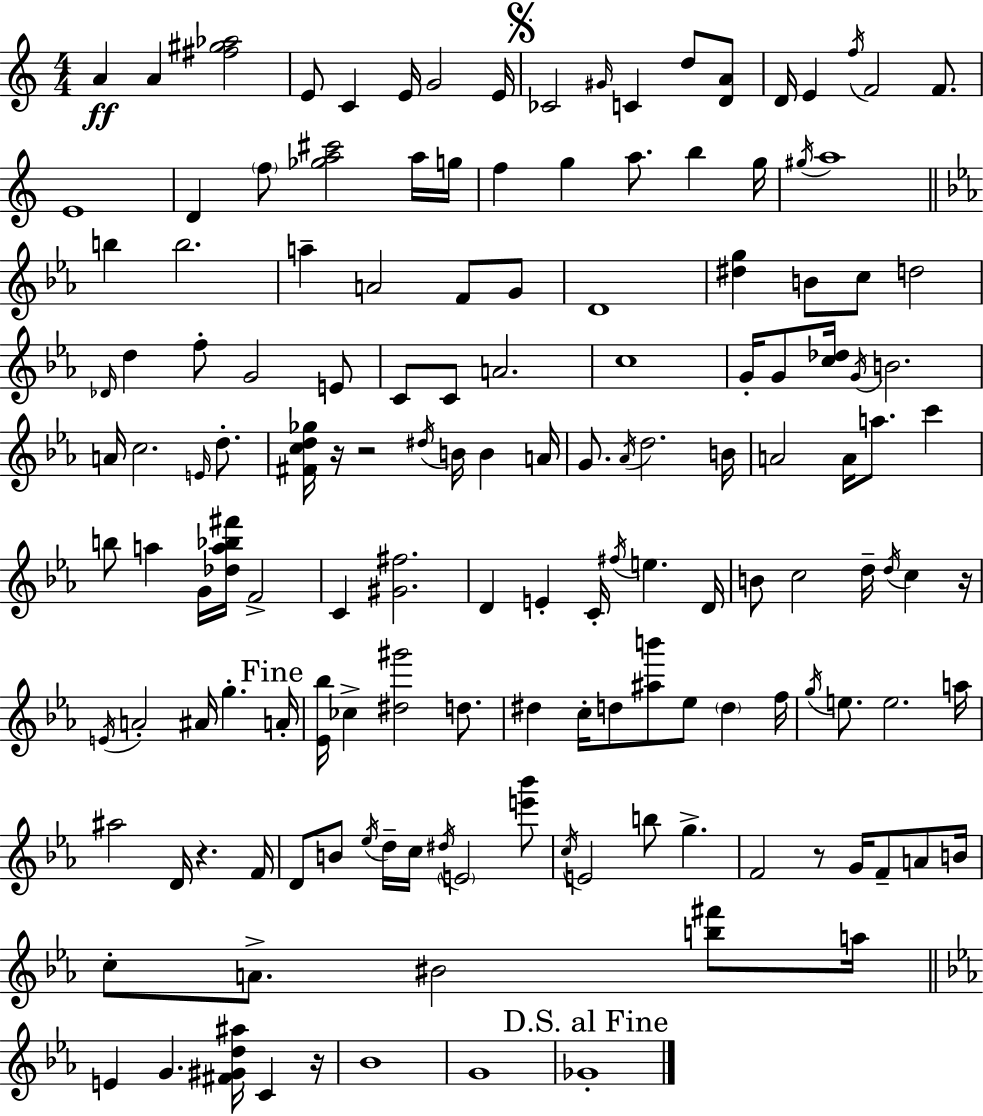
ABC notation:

X:1
T:
M:4/4
L:1/8
K:Am
!ff!A2 A2 [^f^g_a]4 | E C2 E/2 G4 E/2 !segno!| _C4 {^G/2} =C2 d [DA] | D/2 E2 {/f/2} F4 F3/2 |
E8 | D2 f [_ga^c']4 a/2 =g/2 | f2 g2 a3/2 b2 g/2 | {/^g/2} a8 ||
K:Eb
=b2 =b6 | !tenuto!=a2 =A4 F G | D8 | [^dg]2 =B c =d4 |
{_D/2} =d2 .f G4 =E | C C =A6 | c8 | .G/2 G [c_d]/2 {/G/2} =B6 |
=A/2 c6 {=E/2} .d3/2 | [^Fcd_g]/2 z/2 z4 {/^d/2} =B/2 =B2 =A/2 | G3/2 {/A/2} d6 =B/2 | =A4 =A/2 =a3/2 c'2 |
=b =a2 G/2 [_d=a_b^f']/2 !accent!=F4 | C2 [^G^f]6 | D2 .=E2 .C/2 {/^f/2} =e3 D/2 | =B c4 !tenuto!d/2 {/d/2} c2 z/2 |
{/=E/2} .=A4 ^A/2 .g3 .=A/2 "^Fine"| [Eb]/2 !accent!_c2 [^d^g']4 =d3/2 | ^d2 .c/2 =d [^a=b'] e =d2 f/2 | {/g/2} =e3/2 =e6 =a/2 |
^a4 D/2 z3 F/2 | D =B {/e/2} !tenuto!d/2 c/2 {/^d/2} =E4 [=e'_b'] | {/c/2} =E4 =b !accent!g3 | F4 z G/2 !tenuto!F =A =B/2 |
.c !accent!=A3/2 ^B4 [=b^f'] =a/2 ||
K:Eb
=E2 G3 [^F^Gd^a]/2 C2 z/2 | B8 | G8 | ._G8 "^D.S. al Fine"|]